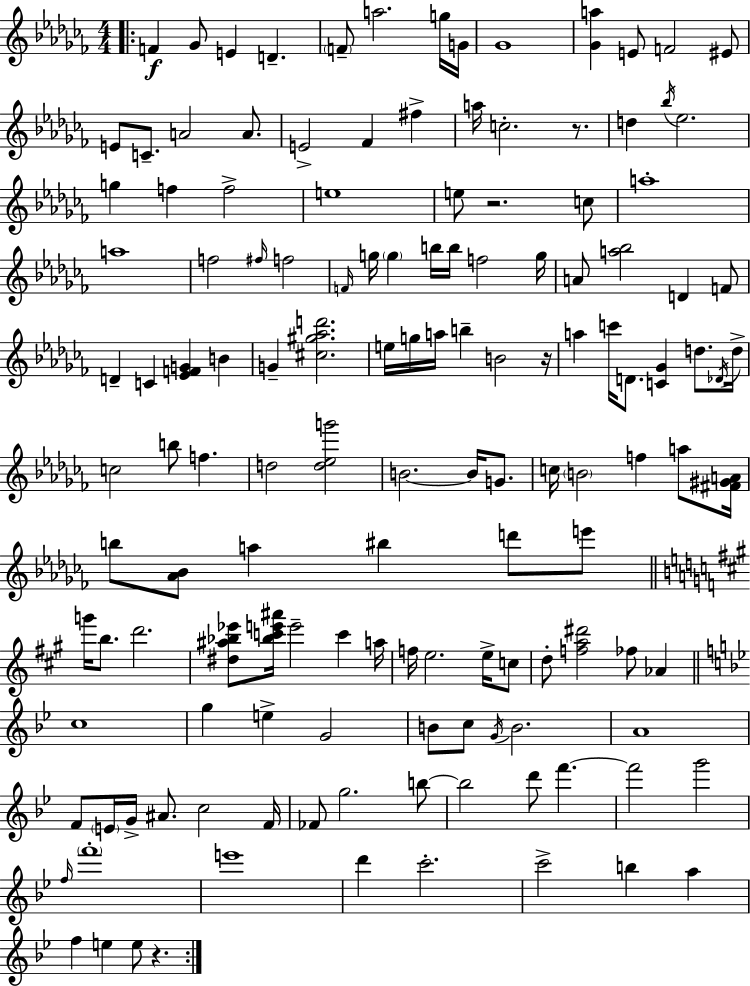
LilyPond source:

{
  \clef treble
  \numericTimeSignature
  \time 4/4
  \key aes \minor
  \repeat volta 2 { \bar ".|:" f'4\f ges'8 e'4 d'4.-- | \parenthesize f'8-- a''2. g''16 g'16 | ges'1 | <ges' a''>4 e'8 f'2 eis'8 | \break e'8 c'8.-- a'2 a'8. | e'2-> fes'4 fis''4-> | a''16 c''2.-. r8. | d''4 \acciaccatura { bes''16 } ees''2. | \break g''4 f''4 f''2-> | e''1 | e''8 r2. c''8 | a''1-. | \break a''1 | f''2 \grace { fis''16 } f''2 | \grace { f'16 } g''16 \parenthesize g''4 b''16 b''16 f''2 g''16 | a'8 <a'' bes''>2 d'4 f'8 | \break d'4-- c'4 <ees' f' g'>4 b'4 | g'4-- <cis'' gis'' aes'' d'''>2. | e''16 g''16 a''16 b''4-- b'2 r16 | a''4 c'''16 d'8. <c' ges'>4 d''8. \acciaccatura { des'16 } d''16-> | \break c''2 b''8 f''4. | d''2 <d'' ees'' g'''>2 | b'2.~ b'16 g'8. | c''16 \parenthesize b'2 f''4 a''8 <fis' gis' a'>16 | \break b''8 <aes' bes'>8 a''4 bis''4 d'''8 e'''8 | \bar "||" \break \key a \major g'''16 b''8. d'''2. | <dis'' ais'' bes'' ees'''>8 <bes'' c''' e''' ais'''>16 e'''2-- c'''4 a''16 | f''16 e''2. e''16-> c''8 | d''8-. <f'' a'' dis'''>2 fes''8 aes'4 | \break \bar "||" \break \key bes \major c''1 | g''4 e''4-> g'2 | b'8 c''8 \acciaccatura { g'16 } b'2. | a'1 | \break f'8 \parenthesize e'16 g'16-> ais'8. c''2 f'16 | fes'8 g''2. b''8~ | b''2 d'''8 f'''4.~ | f'''2 g'''2 | \break \grace { f''16 } \parenthesize f'''1-. | e'''1 | d'''4 c'''2.-. | c'''2-> b''4 a''4 | \break f''4 e''4 e''8 r4. | }
}